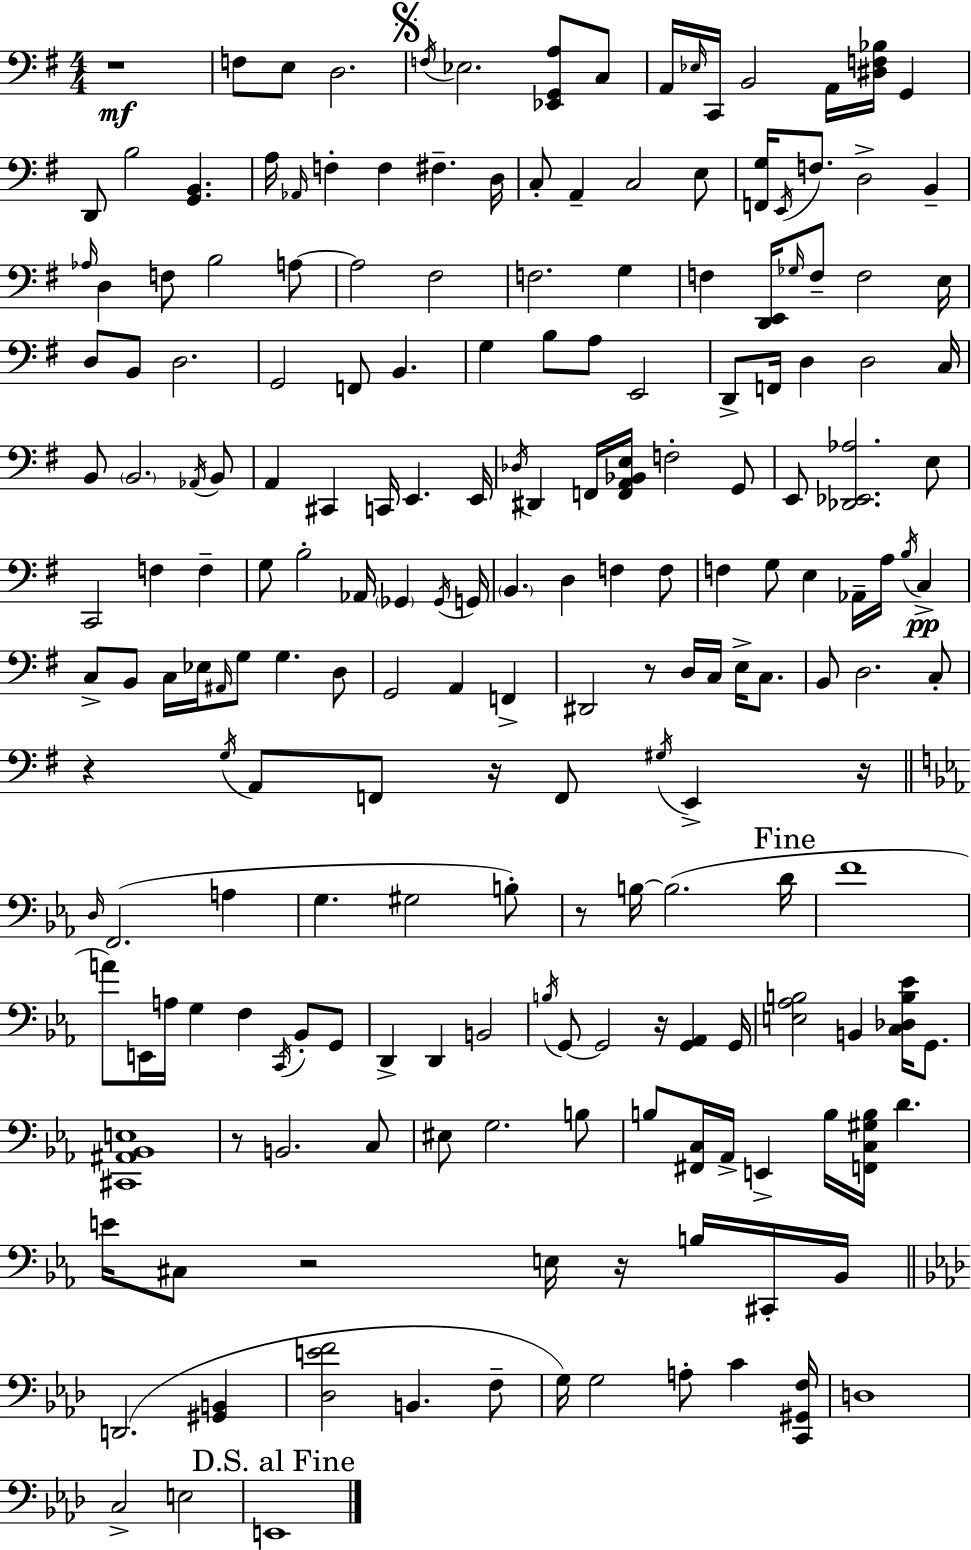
X:1
T:
M:4/4
L:1/8
K:G clef=bass
!mf!z8 | =F, E, D,6 !segno!| {/=F,/2} _E,6 [_E,,G,,A,] C, | A,,/2 {_E,/2} C,,/2 B,,4 A,,/2 [^D,=F,_B,]/2 G,,2 |
D,, B,4 [G,,B,,]3 | A,/2 {_A,,/2} .=F,2 =F,2 !tenuto!^F,3 D,/2 | .C, !tenuto!A,,2 C,4 E, | [=F,,G,]/2 {/E,,/2} =F,3/2 !accent!D,4 !tenuto!B,,2 |
{_A,/2} D,2 =F, B,4 =A,- | A,4 F,4 | =F,6 G,2 | =F,2 [D,,E,,]/2 {_G,/2} !tenuto!=F, =F,4 E,/2 |
D, B,, D,6 | G,,4 =F,, B,,3 | G,2 B, A, E,,4 | !accent!D,, =F,,/2 D,2 D,4 C,/2 |
B,, B,,6 {/_A,,/2} B,, | A,,2 ^C,,2 =C,,/2 E,,3 E,,/2 | {/_D,/2} ^D,,2 =F,,/2 [=F,,A,,_B,,E,]/2 .=F,4 G,, | E,, [_D,,_E,,_A,]6 =E, |
C,,4 =F,2 !tenuto!=F,2 | G, .B,4 _A,,/2 _G,,2 {/_G,,/2} =G,,/2 | B,,3 D,2 =F,2 =F, | =F,2 G, E,2 !tenuto!_A,,/2 =A,/2 {/B,/2} !pp!!accent!C,2 |
!accent!C, B,, C,/2 _E,/2 {^A,,/2} G, G,3 D, | G,,4 A,,2 !accent!=F,,2 | ^D,,4 z =D,/2 C,/2 !accent!E,/2 C,3/2 | B,, D,6 .C, |
z2 {/G,/2} A,, =F,, z/2 =F,, {/^G,/2} !accent!E,,2 z/2 ||
K:Cm clef=bass
{D,/2} (F,,6 =A,2 | G,3 ^G,4 .=B,) | z =B,/2- (=B,6 D/2 "^Fine"| F8 |
=A) =E,,/2 =A,/2 G,2 F,2 {/C,,/2} .B,, G,, | !accent!D,,2 D,,2 =B,,4 | {/=B,/2} G,,- G,,4 z/2 [G,,A,,]2 G,,/2 | [=E,A,=B,]4 =B,,2 [C,_D,=B,_E]/2 G,,3/2 |
[^C,,^A,,B,,=E,]8 | z =B,,6 C, | ^E, G,6 =B, | =B, [^F,,C,]/2 !accent!A,,/2 !accent!=E,,2 =B,/2 [=F,,C,^G,=B,]/2 D3 |
=E/2 ^C, z4 =E,/2 z/2 =B,/2 .^C,,/2 _B,,/2 ||
K:Fm clef=bass
(=D,,6 [^G,,=B,,]2 | [D,=EF]4 =B,,3 !tenuto!F, | G,/2) G,4 .=A, C2 [C,,^G,,F,]/2 | =D,8 |
!accent!C,4 =E,4 | =E,,8 "^D.S. al Fine"|]